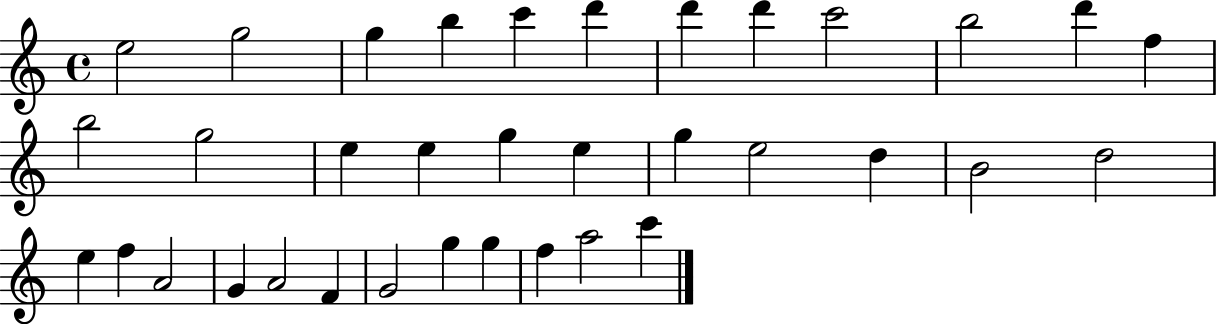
X:1
T:
M:C
L:1/8
K:C
e4 g4 | g2 b2 c'2 d'2 | d'2 d'2 c'4 | b4 d'2 f2 |
b4 g4 | e2 e2 g2 e2 | g2 e4 d2 | B4 d4 |
e2 f2 A4 | G2 A4 F2 | G4 g2 g2 | f2 a4 c'2 |]